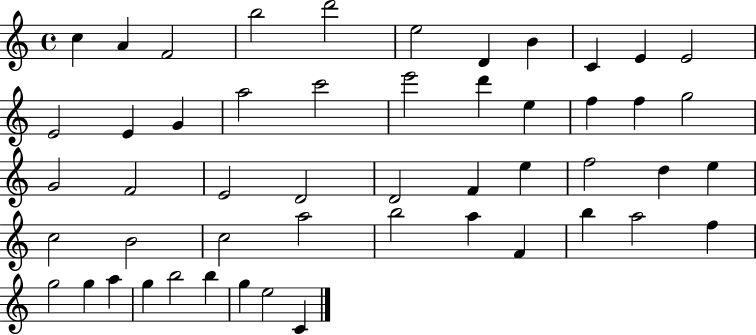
C5/q A4/q F4/h B5/h D6/h E5/h D4/q B4/q C4/q E4/q E4/h E4/h E4/q G4/q A5/h C6/h E6/h D6/q E5/q F5/q F5/q G5/h G4/h F4/h E4/h D4/h D4/h F4/q E5/q F5/h D5/q E5/q C5/h B4/h C5/h A5/h B5/h A5/q F4/q B5/q A5/h F5/q G5/h G5/q A5/q G5/q B5/h B5/q G5/q E5/h C4/q